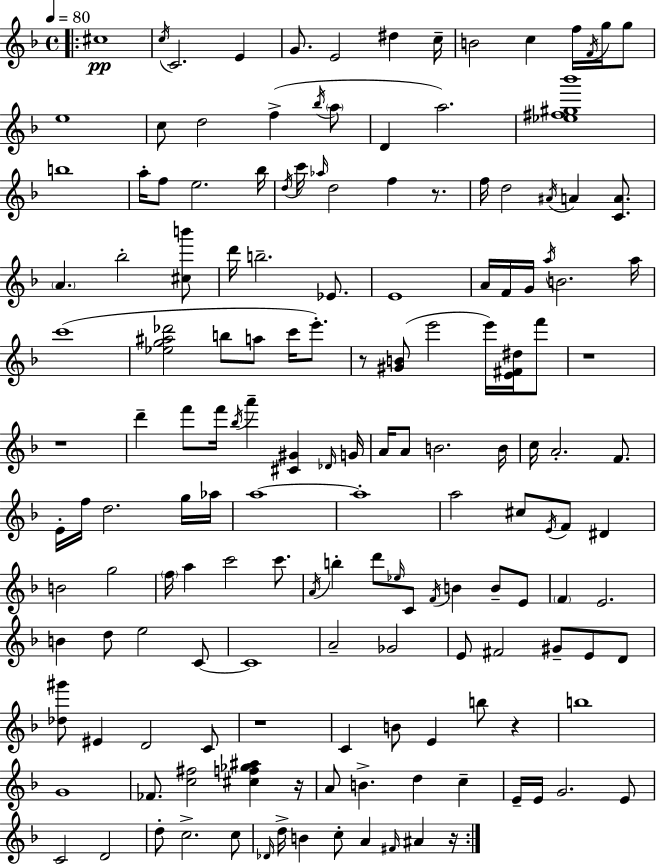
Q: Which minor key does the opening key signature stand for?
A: D minor